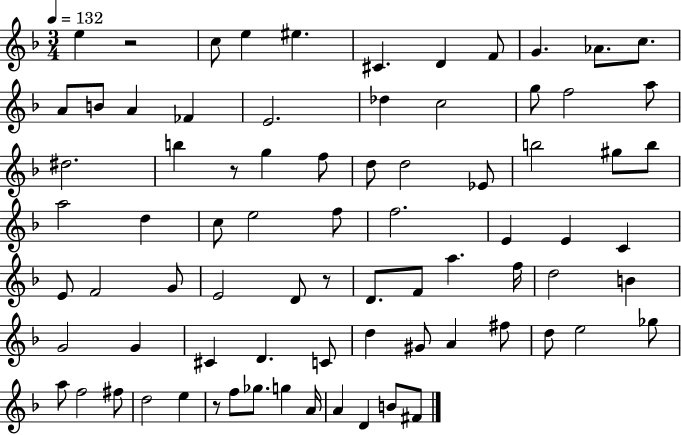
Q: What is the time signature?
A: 3/4